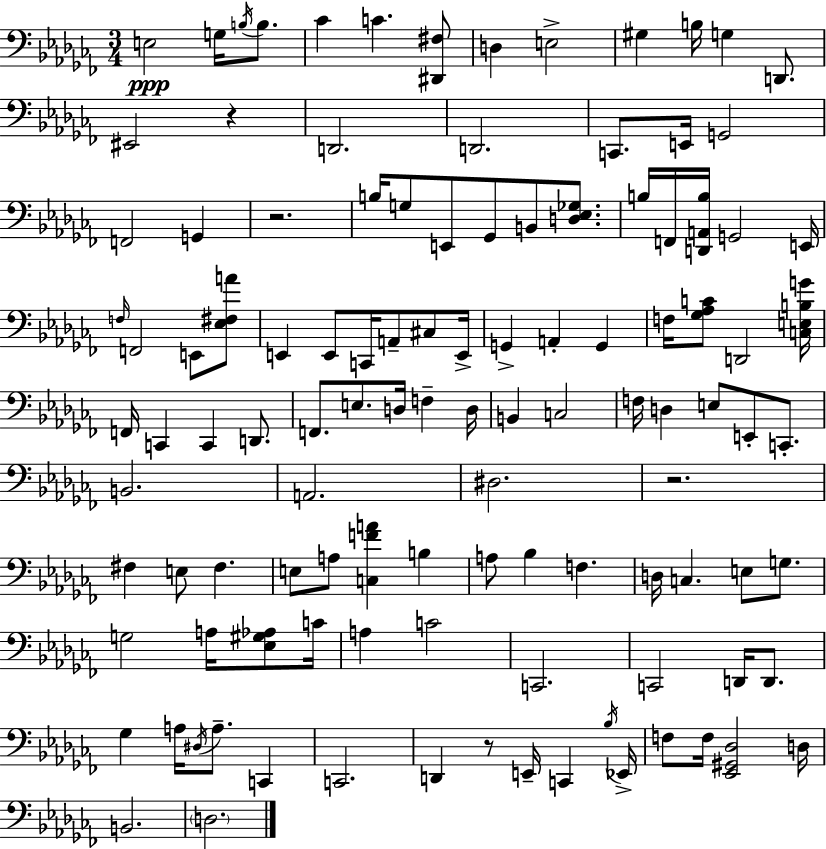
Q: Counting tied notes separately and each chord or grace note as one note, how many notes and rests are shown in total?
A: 113